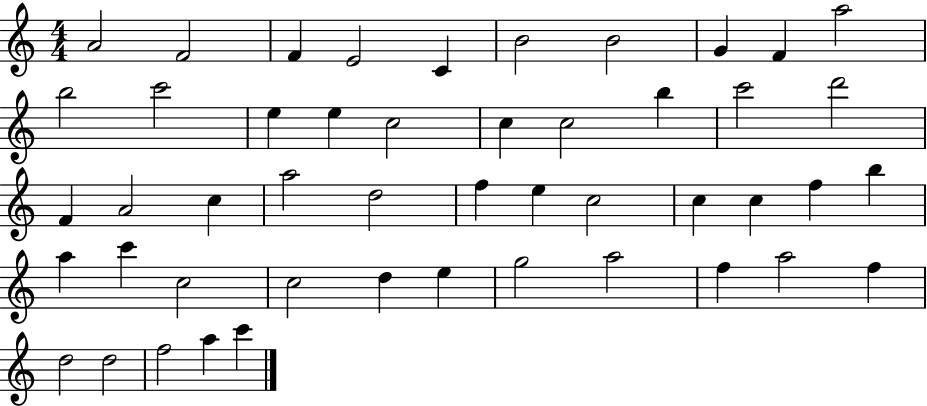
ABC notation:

X:1
T:
M:4/4
L:1/8
K:C
A4 F4 | F2 E4 C2 | B4 B4 | G2 F2 a4 |
b4 c'4 | e2 e2 c4 | c2 c4 b2 | c'4 d'4 |
F2 A4 c2 | a4 d4 | f2 e2 c4 | c2 c2 f2 b2 |
a2 c'2 c4 | c4 d2 e2 | g4 a4 | f2 a4 f2 |
d4 d4 | f4 a2 c'2 |]